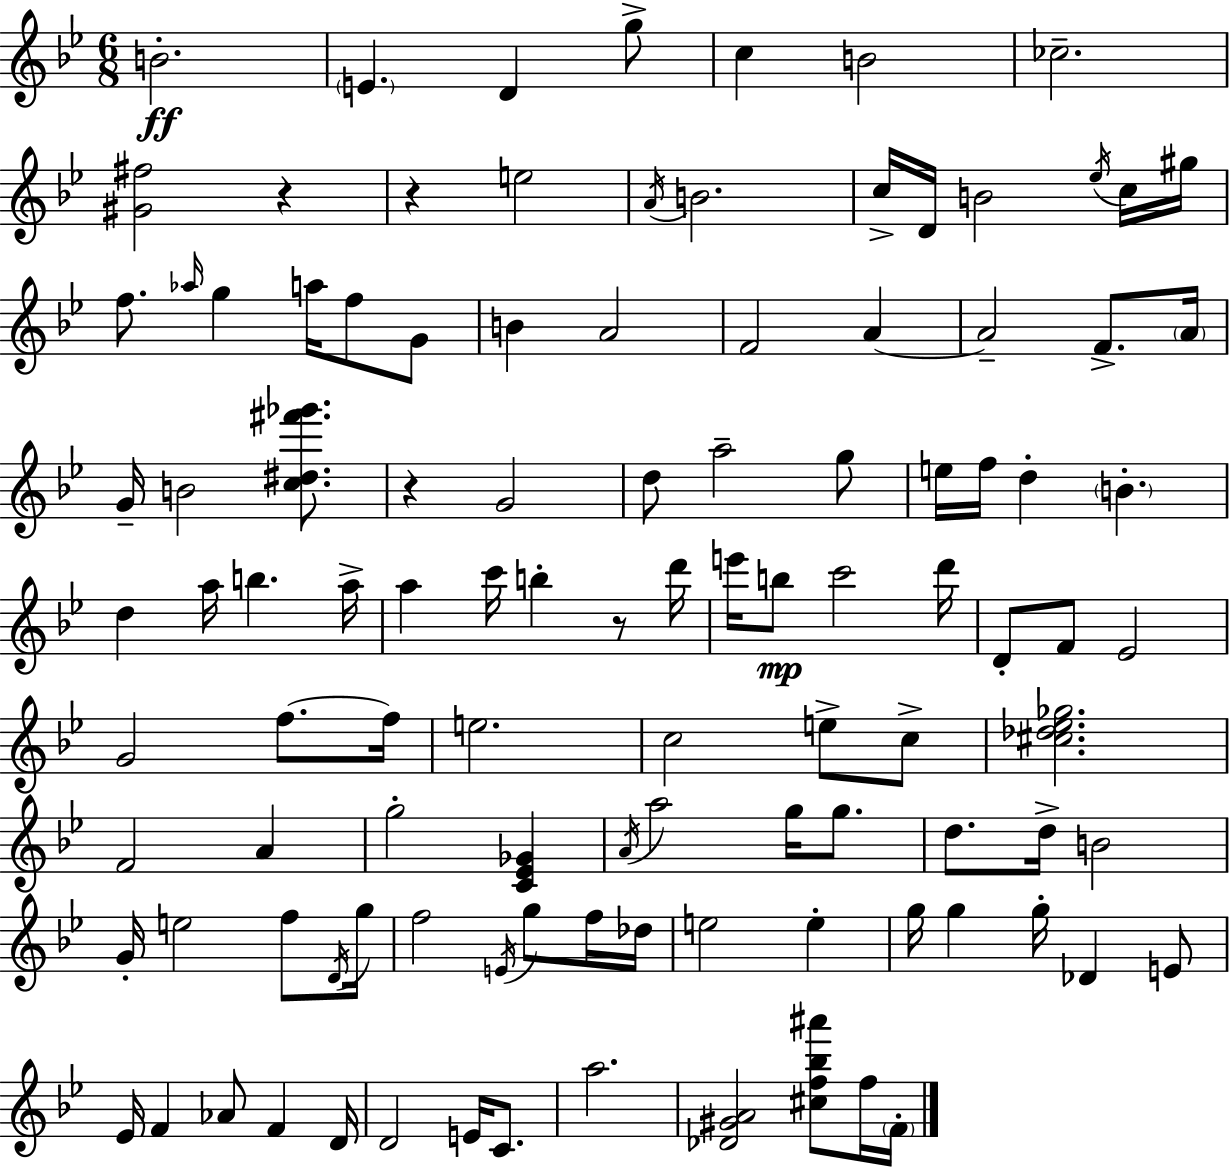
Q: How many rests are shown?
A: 4